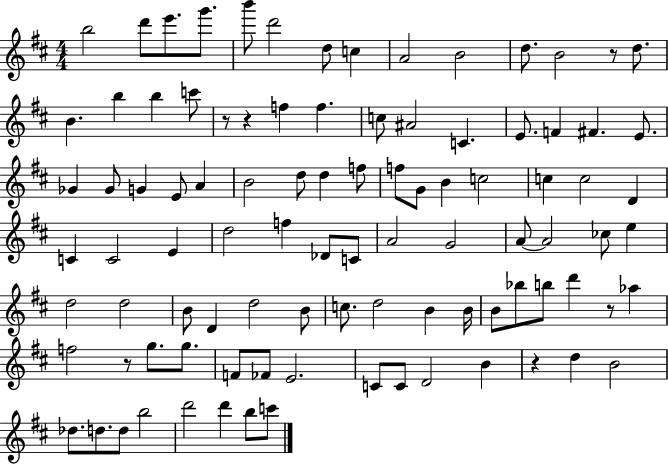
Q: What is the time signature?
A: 4/4